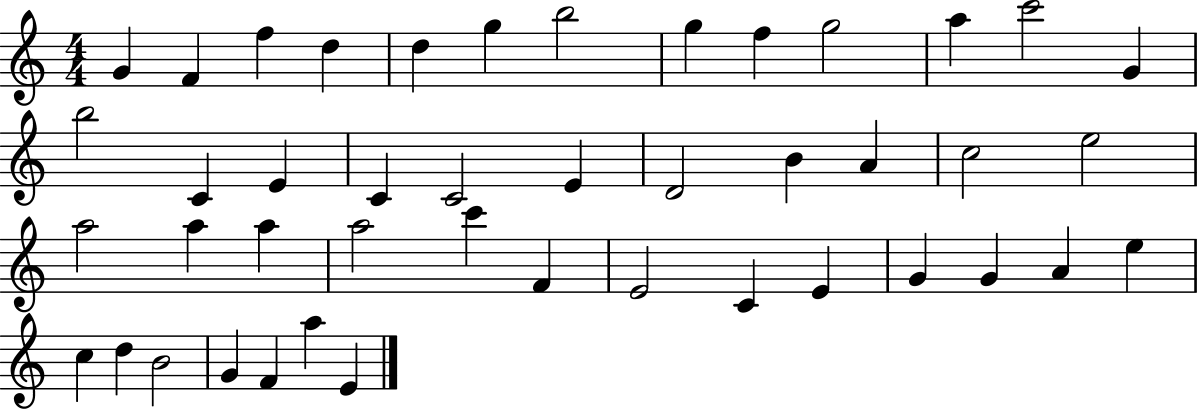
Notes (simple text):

G4/q F4/q F5/q D5/q D5/q G5/q B5/h G5/q F5/q G5/h A5/q C6/h G4/q B5/h C4/q E4/q C4/q C4/h E4/q D4/h B4/q A4/q C5/h E5/h A5/h A5/q A5/q A5/h C6/q F4/q E4/h C4/q E4/q G4/q G4/q A4/q E5/q C5/q D5/q B4/h G4/q F4/q A5/q E4/q